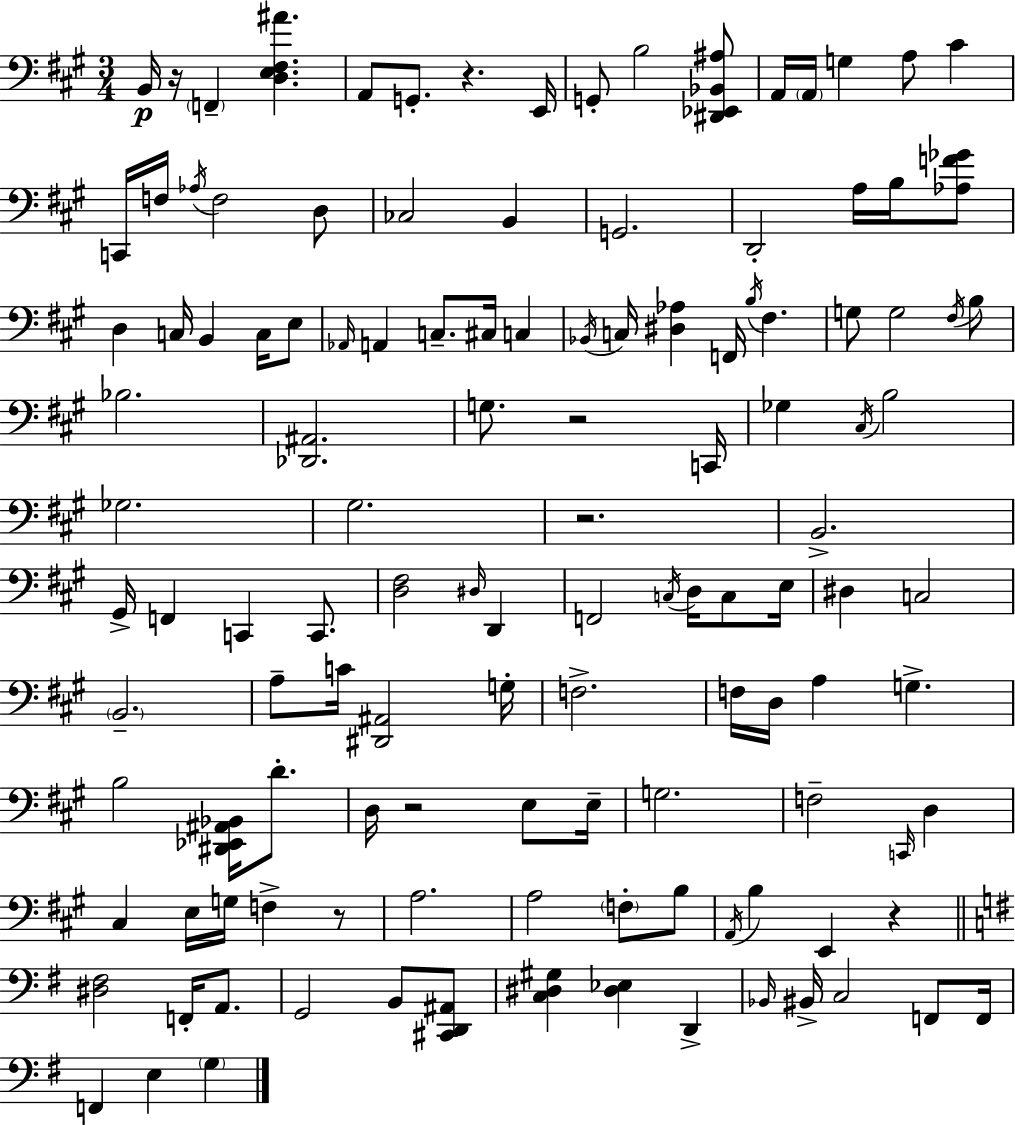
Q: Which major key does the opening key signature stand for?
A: A major